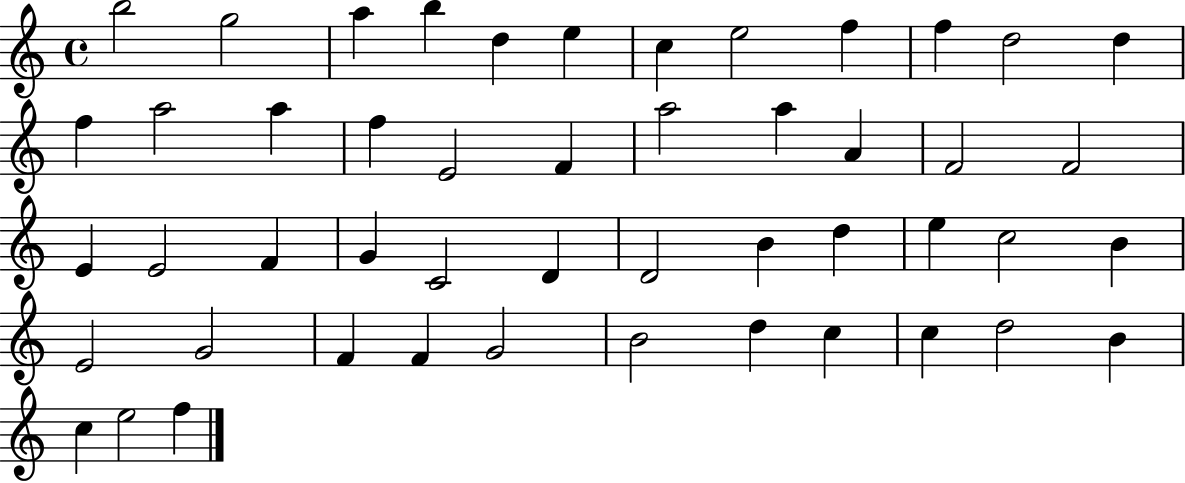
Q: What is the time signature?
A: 4/4